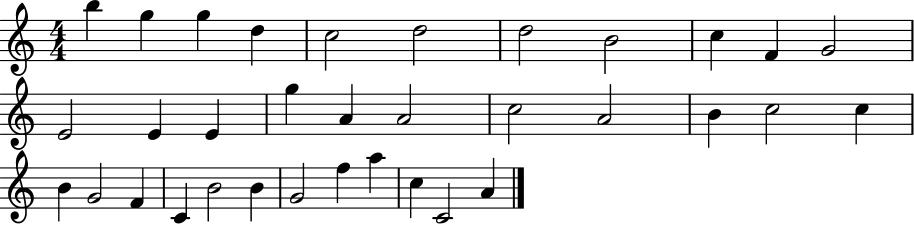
X:1
T:
M:4/4
L:1/8
K:C
b2 g2 g2 d2 | c4 d4 | d4 B4 | c2 F2 G4 |
E4 E2 E2 | g2 A2 A4 | c4 A4 | B2 c4 c2 |
B2 G4 F2 | C2 B4 B2 | G4 f2 a2 | c2 C4 A2 |]